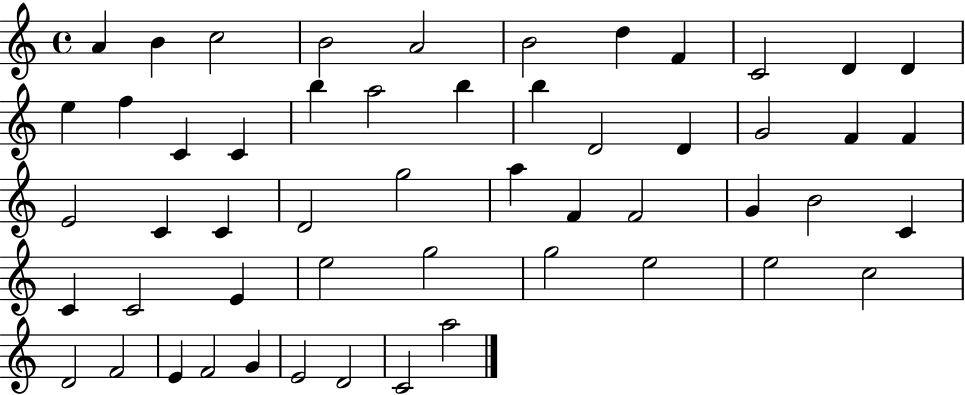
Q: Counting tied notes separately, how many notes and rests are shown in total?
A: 53